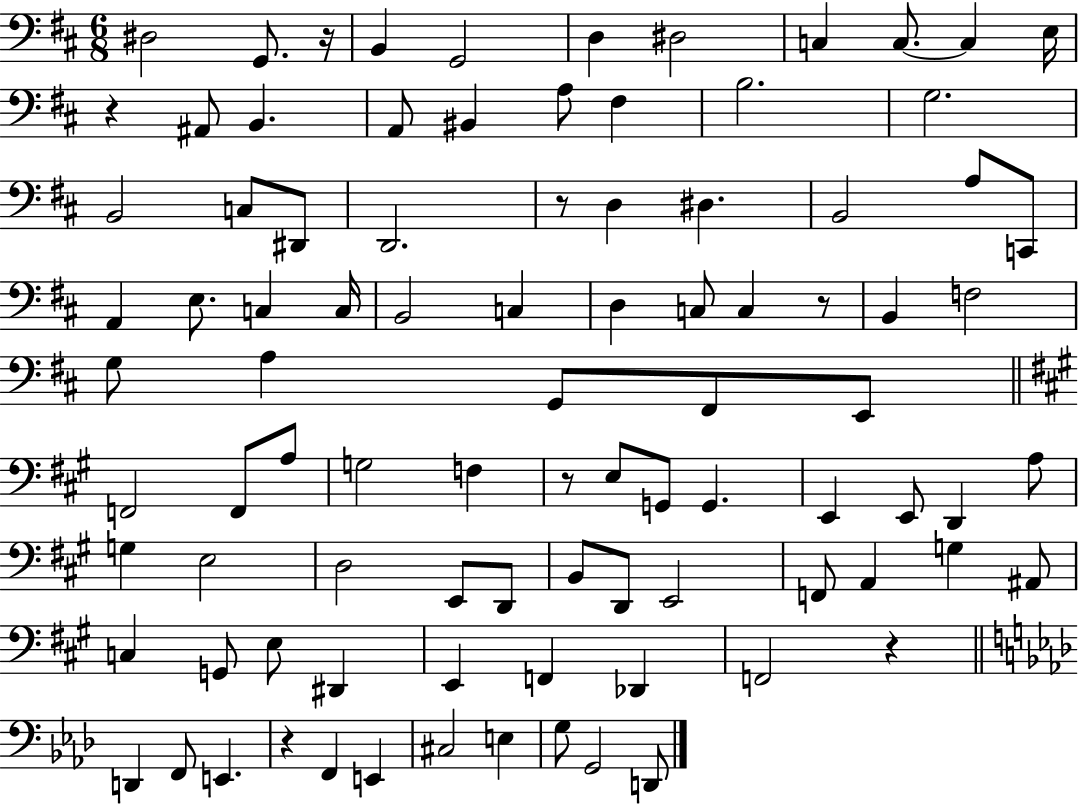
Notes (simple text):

D#3/h G2/e. R/s B2/q G2/h D3/q D#3/h C3/q C3/e. C3/q E3/s R/q A#2/e B2/q. A2/e B#2/q A3/e F#3/q B3/h. G3/h. B2/h C3/e D#2/e D2/h. R/e D3/q D#3/q. B2/h A3/e C2/e A2/q E3/e. C3/q C3/s B2/h C3/q D3/q C3/e C3/q R/e B2/q F3/h G3/e A3/q G2/e F#2/e E2/e F2/h F2/e A3/e G3/h F3/q R/e E3/e G2/e G2/q. E2/q E2/e D2/q A3/e G3/q E3/h D3/h E2/e D2/e B2/e D2/e E2/h F2/e A2/q G3/q A#2/e C3/q G2/e E3/e D#2/q E2/q F2/q Db2/q F2/h R/q D2/q F2/e E2/q. R/q F2/q E2/q C#3/h E3/q G3/e G2/h D2/e